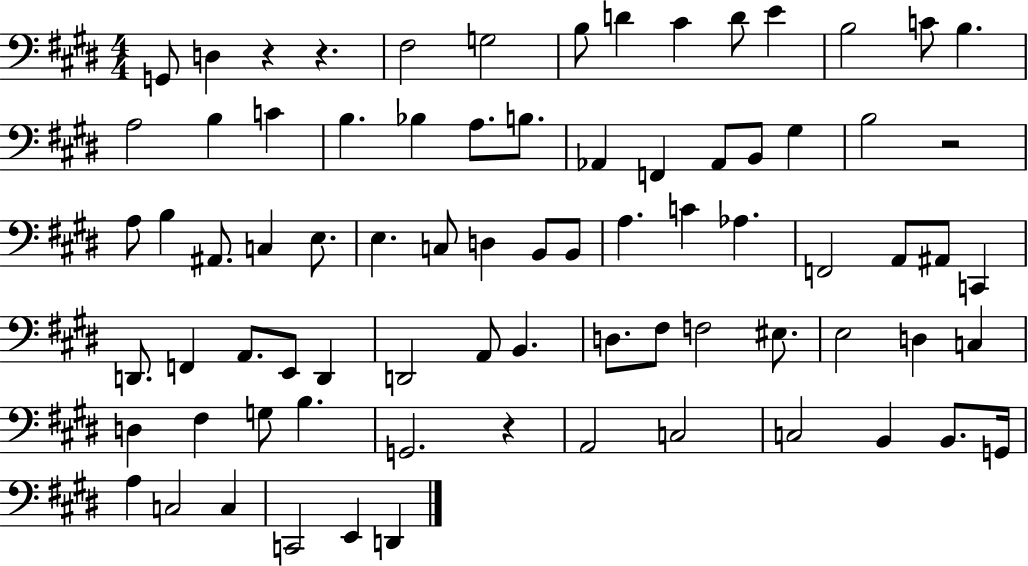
{
  \clef bass
  \numericTimeSignature
  \time 4/4
  \key e \major
  g,8 d4 r4 r4. | fis2 g2 | b8 d'4 cis'4 d'8 e'4 | b2 c'8 b4. | \break a2 b4 c'4 | b4. bes4 a8. b8. | aes,4 f,4 aes,8 b,8 gis4 | b2 r2 | \break a8 b4 ais,8. c4 e8. | e4. c8 d4 b,8 b,8 | a4. c'4 aes4. | f,2 a,8 ais,8 c,4 | \break d,8. f,4 a,8. e,8 d,4 | d,2 a,8 b,4. | d8. fis8 f2 eis8. | e2 d4 c4 | \break d4 fis4 g8 b4. | g,2. r4 | a,2 c2 | c2 b,4 b,8. g,16 | \break a4 c2 c4 | c,2 e,4 d,4 | \bar "|."
}